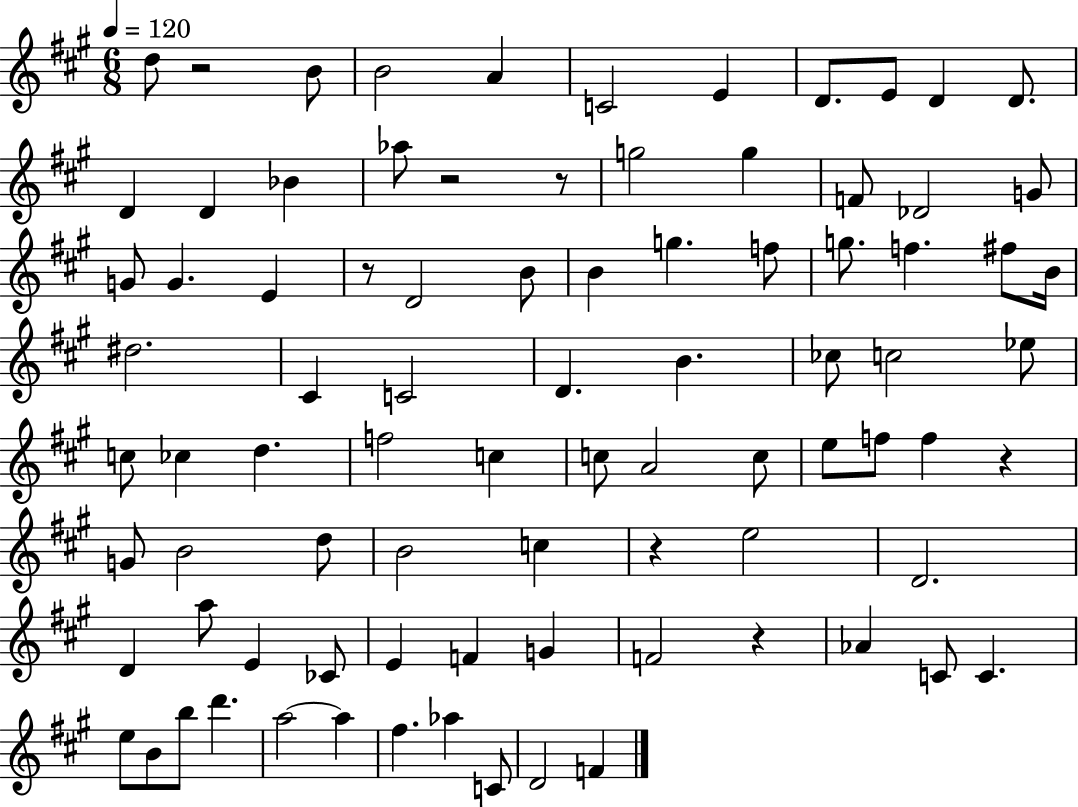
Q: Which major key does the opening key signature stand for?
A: A major